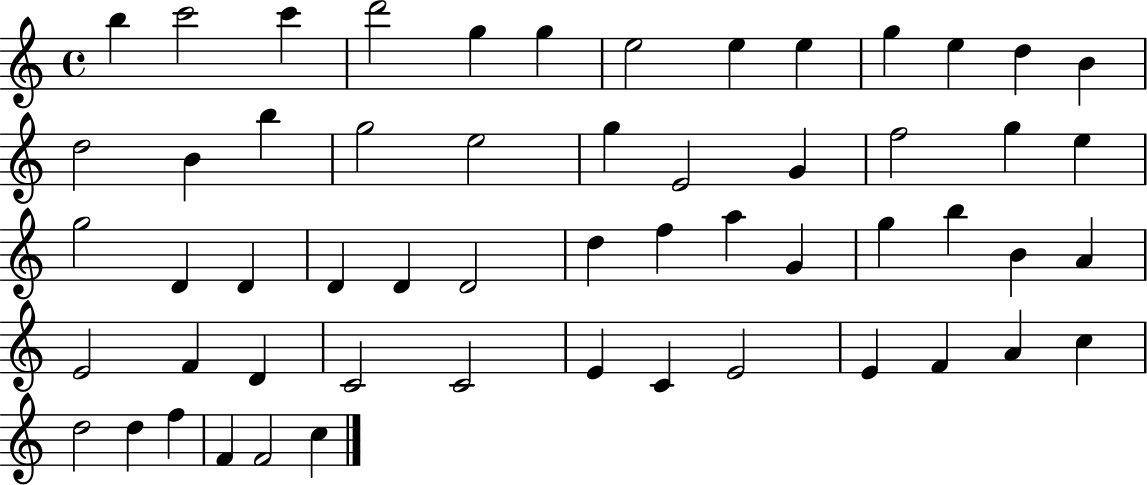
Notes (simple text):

B5/q C6/h C6/q D6/h G5/q G5/q E5/h E5/q E5/q G5/q E5/q D5/q B4/q D5/h B4/q B5/q G5/h E5/h G5/q E4/h G4/q F5/h G5/q E5/q G5/h D4/q D4/q D4/q D4/q D4/h D5/q F5/q A5/q G4/q G5/q B5/q B4/q A4/q E4/h F4/q D4/q C4/h C4/h E4/q C4/q E4/h E4/q F4/q A4/q C5/q D5/h D5/q F5/q F4/q F4/h C5/q